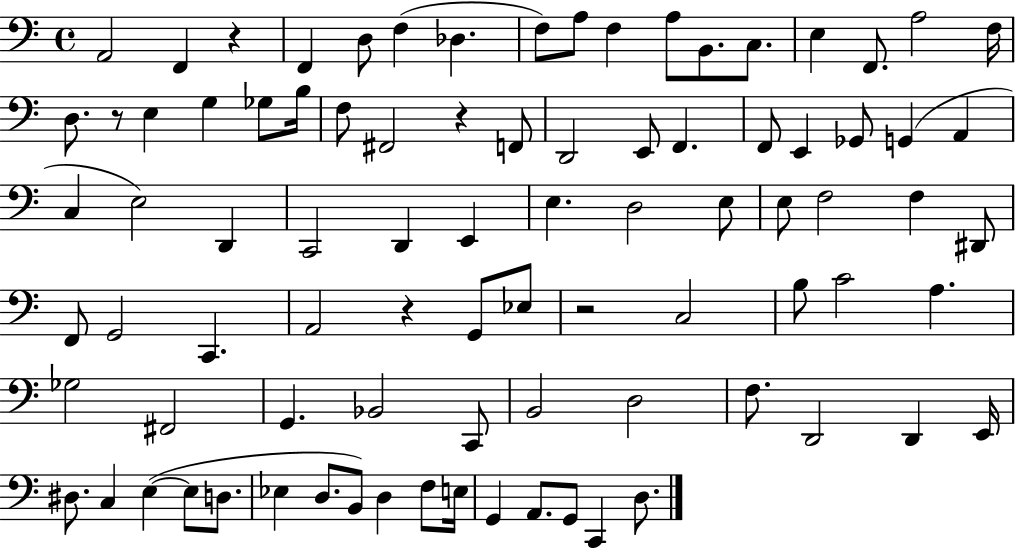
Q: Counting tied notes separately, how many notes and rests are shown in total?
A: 87